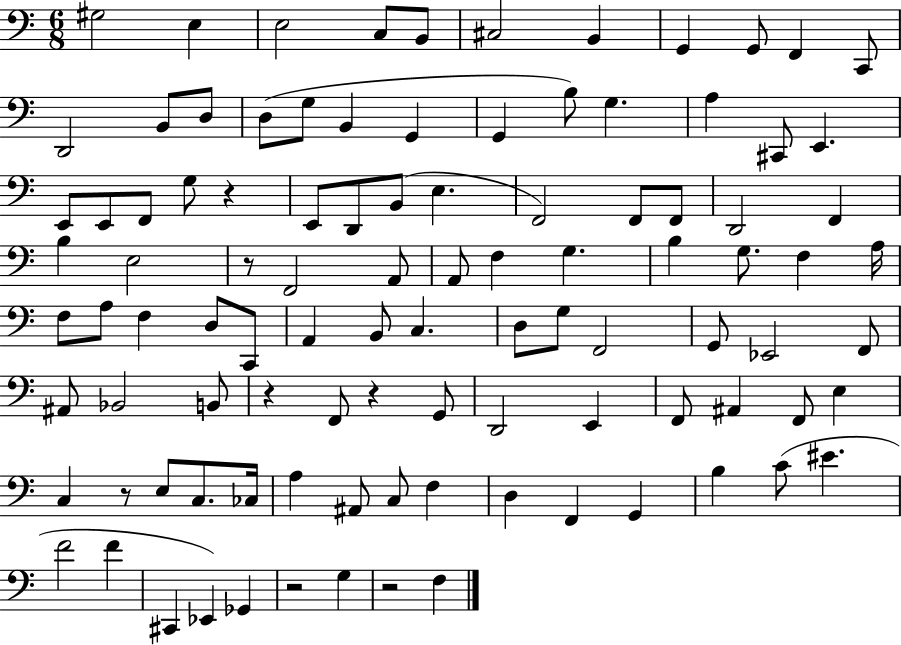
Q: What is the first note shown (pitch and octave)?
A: G#3